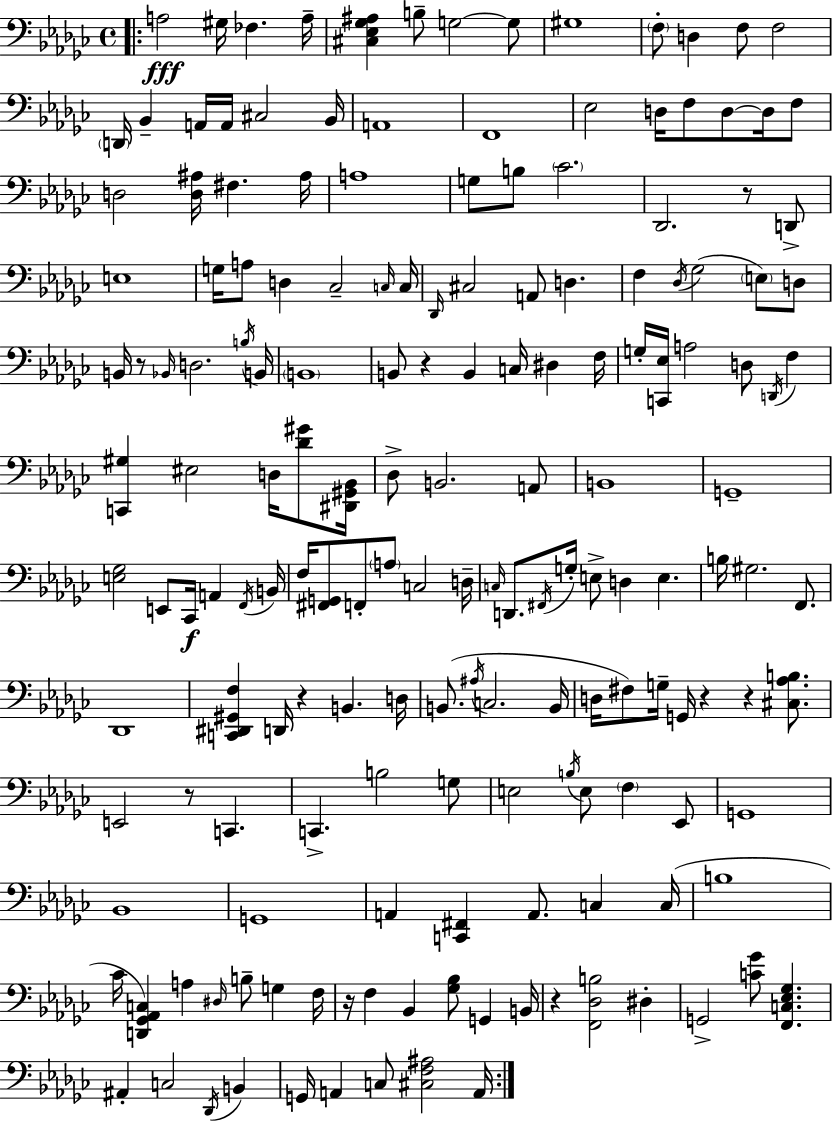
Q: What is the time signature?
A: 4/4